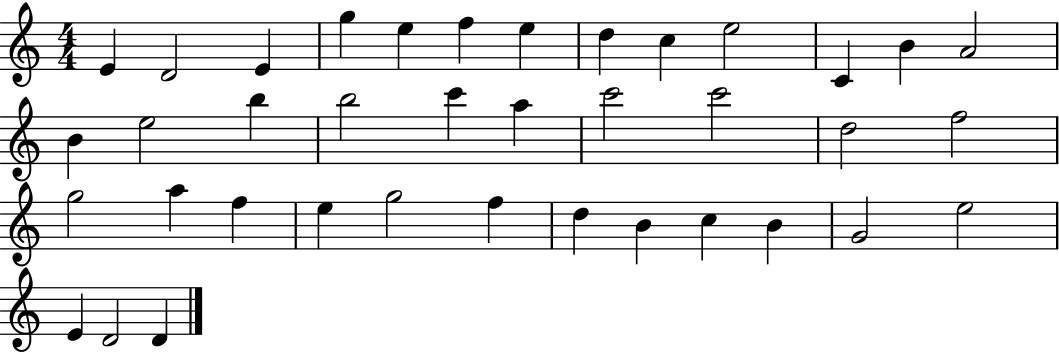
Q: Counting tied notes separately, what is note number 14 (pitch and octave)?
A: B4